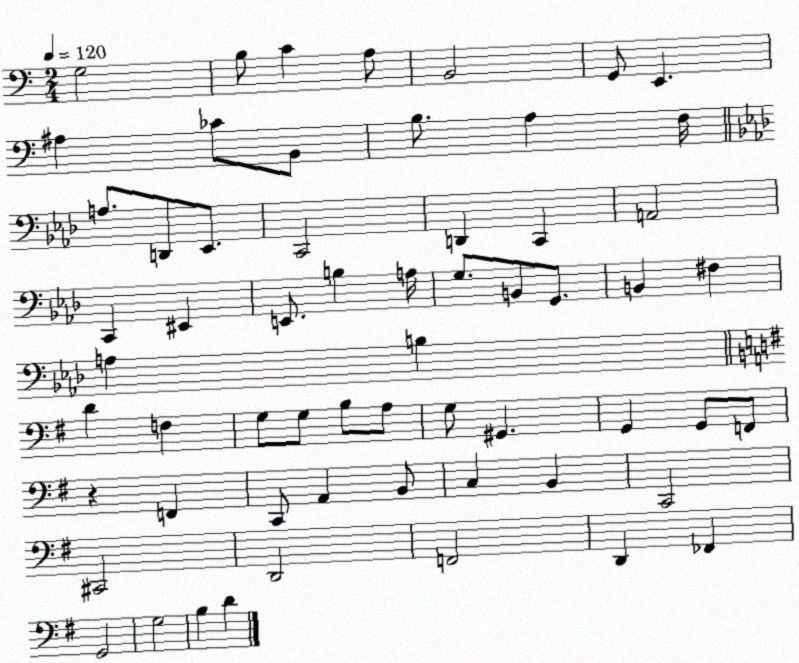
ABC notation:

X:1
T:
M:2/4
L:1/8
Q:1/4=120
K:C clef=bass
G,4 | B, C2 A, | B,,4 | G,, E,,3 |
^A,2 _C B,, | B,3/2 A,2 F,/2 ||
K:Fm clef=bass
=A,3/2 =D,, E,,3/2 | C,,4 | =D,,2 C,,2 | =A,,4 |
C,,2 ^E,,2 | =E,,3/2 =B,2 =A,/2 | G,3/2 =B,, G,,3/2 | =B,,2 ^F,2 |
=A,2 =B,2 ||
K:G clef=bass
D2 =F,2 | G, G, B, A, | G, ^G,,3 | G,,2 G,, =F,, |
z2 =F,,2 | C,, A,,2 B,, | C,2 B,,2 | C,,4 |
^C,,4 | D,,4 | =F,,4 | D,,2 _F,,2 |
G,,4 | G,4 | B,2 D2 |]